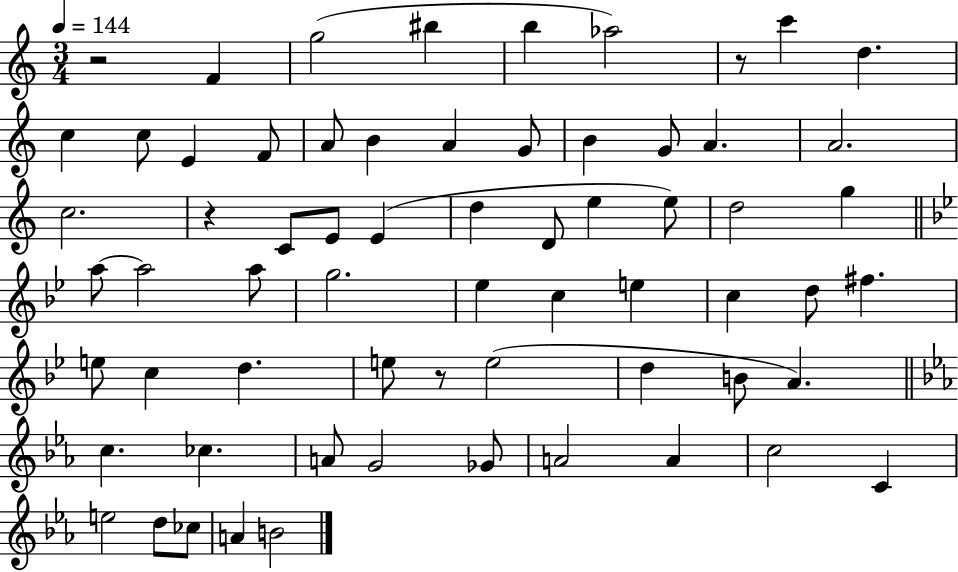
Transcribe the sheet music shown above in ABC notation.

X:1
T:
M:3/4
L:1/8
Q:1/4=144
K:C
z4 F2 | (g4 ^b2 | b2 _a4) | z c'2 d3 |
c2 c E2 F | A B2 A2 G | B2 G A3 | A6 |
c6 | z2 C E (E2 | d2 D e2 e) | d4 g2 ||
K:Gm
a- a4 a | g6 | e2 c2 =e2 | c2 d ^f3 |
=e c2 d3 | =e z (=e4 | d2 =B A3) ||
K:Cm
c3 _c3 | =A G4 _G | =A4 =A2 | c4 C2 |
=e4 d _c | =A2 =B4 |]